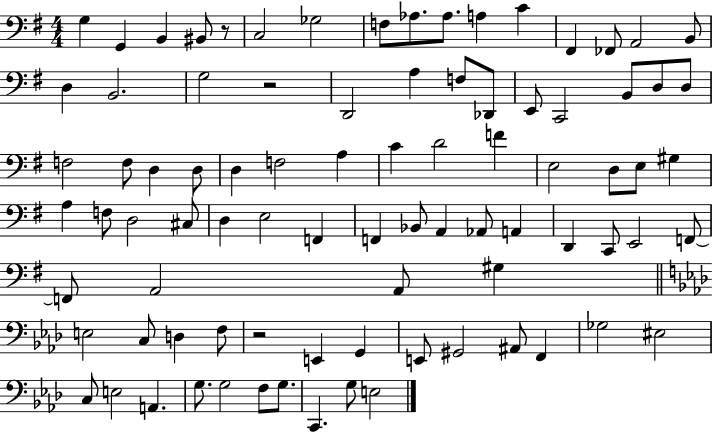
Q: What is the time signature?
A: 4/4